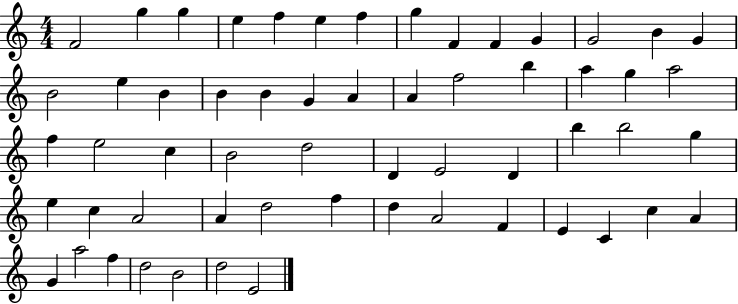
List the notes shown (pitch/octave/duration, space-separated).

F4/h G5/q G5/q E5/q F5/q E5/q F5/q G5/q F4/q F4/q G4/q G4/h B4/q G4/q B4/h E5/q B4/q B4/q B4/q G4/q A4/q A4/q F5/h B5/q A5/q G5/q A5/h F5/q E5/h C5/q B4/h D5/h D4/q E4/h D4/q B5/q B5/h G5/q E5/q C5/q A4/h A4/q D5/h F5/q D5/q A4/h F4/q E4/q C4/q C5/q A4/q G4/q A5/h F5/q D5/h B4/h D5/h E4/h